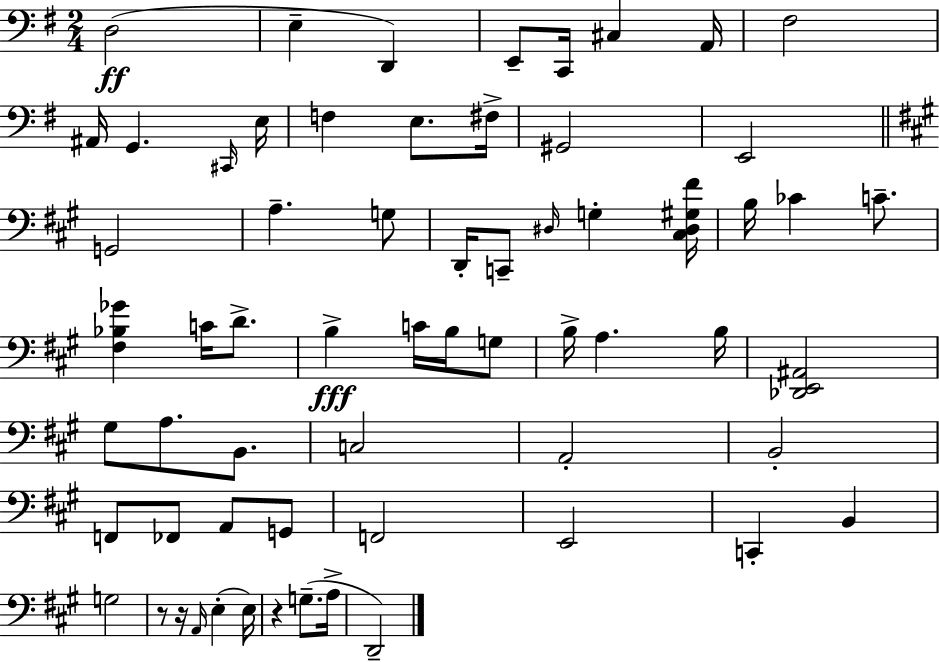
{
  \clef bass
  \numericTimeSignature
  \time 2/4
  \key e \minor
  d2(\ff | e4-- d,4) | e,8-- c,16 cis4 a,16 | fis2 | \break ais,16 g,4. \grace { cis,16 } e16 | f4 e8. fis16-> | gis,2 | e,2 | \break \bar "||" \break \key a \major g,2 | a4.-- g8 | d,16-. c,8-- \grace { dis16 } g4-. <cis dis gis fis'>16 | b16 ces'4 c'8.-- | \break <fis bes ges'>4 c'16 d'8.-> | b4->\fff c'16 b16 g8 | b16-> a4. b16 | <des, e, ais,>2 | \break gis8 a8. b,8. | c2 | a,2-. | b,2-. | \break f,8 fes,8 a,8 g,8 | f,2 | e,2 | c,4-. b,4 | \break g2 | r8 r16 \grace { a,16 }( e4-. e16) | r4 g8.--( a16-> | d,2--) | \break \bar "|."
}